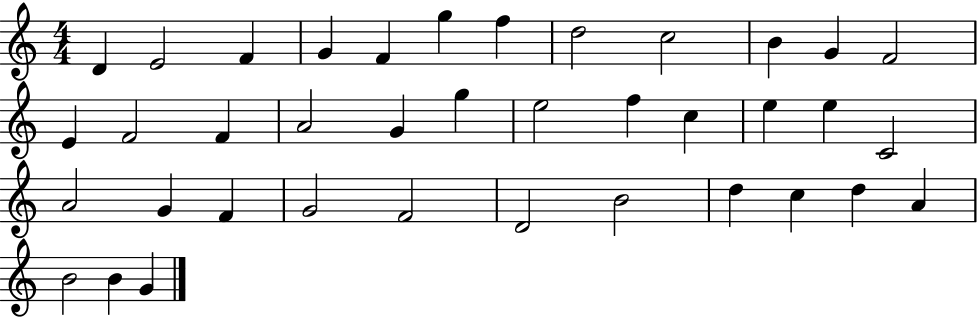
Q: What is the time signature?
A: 4/4